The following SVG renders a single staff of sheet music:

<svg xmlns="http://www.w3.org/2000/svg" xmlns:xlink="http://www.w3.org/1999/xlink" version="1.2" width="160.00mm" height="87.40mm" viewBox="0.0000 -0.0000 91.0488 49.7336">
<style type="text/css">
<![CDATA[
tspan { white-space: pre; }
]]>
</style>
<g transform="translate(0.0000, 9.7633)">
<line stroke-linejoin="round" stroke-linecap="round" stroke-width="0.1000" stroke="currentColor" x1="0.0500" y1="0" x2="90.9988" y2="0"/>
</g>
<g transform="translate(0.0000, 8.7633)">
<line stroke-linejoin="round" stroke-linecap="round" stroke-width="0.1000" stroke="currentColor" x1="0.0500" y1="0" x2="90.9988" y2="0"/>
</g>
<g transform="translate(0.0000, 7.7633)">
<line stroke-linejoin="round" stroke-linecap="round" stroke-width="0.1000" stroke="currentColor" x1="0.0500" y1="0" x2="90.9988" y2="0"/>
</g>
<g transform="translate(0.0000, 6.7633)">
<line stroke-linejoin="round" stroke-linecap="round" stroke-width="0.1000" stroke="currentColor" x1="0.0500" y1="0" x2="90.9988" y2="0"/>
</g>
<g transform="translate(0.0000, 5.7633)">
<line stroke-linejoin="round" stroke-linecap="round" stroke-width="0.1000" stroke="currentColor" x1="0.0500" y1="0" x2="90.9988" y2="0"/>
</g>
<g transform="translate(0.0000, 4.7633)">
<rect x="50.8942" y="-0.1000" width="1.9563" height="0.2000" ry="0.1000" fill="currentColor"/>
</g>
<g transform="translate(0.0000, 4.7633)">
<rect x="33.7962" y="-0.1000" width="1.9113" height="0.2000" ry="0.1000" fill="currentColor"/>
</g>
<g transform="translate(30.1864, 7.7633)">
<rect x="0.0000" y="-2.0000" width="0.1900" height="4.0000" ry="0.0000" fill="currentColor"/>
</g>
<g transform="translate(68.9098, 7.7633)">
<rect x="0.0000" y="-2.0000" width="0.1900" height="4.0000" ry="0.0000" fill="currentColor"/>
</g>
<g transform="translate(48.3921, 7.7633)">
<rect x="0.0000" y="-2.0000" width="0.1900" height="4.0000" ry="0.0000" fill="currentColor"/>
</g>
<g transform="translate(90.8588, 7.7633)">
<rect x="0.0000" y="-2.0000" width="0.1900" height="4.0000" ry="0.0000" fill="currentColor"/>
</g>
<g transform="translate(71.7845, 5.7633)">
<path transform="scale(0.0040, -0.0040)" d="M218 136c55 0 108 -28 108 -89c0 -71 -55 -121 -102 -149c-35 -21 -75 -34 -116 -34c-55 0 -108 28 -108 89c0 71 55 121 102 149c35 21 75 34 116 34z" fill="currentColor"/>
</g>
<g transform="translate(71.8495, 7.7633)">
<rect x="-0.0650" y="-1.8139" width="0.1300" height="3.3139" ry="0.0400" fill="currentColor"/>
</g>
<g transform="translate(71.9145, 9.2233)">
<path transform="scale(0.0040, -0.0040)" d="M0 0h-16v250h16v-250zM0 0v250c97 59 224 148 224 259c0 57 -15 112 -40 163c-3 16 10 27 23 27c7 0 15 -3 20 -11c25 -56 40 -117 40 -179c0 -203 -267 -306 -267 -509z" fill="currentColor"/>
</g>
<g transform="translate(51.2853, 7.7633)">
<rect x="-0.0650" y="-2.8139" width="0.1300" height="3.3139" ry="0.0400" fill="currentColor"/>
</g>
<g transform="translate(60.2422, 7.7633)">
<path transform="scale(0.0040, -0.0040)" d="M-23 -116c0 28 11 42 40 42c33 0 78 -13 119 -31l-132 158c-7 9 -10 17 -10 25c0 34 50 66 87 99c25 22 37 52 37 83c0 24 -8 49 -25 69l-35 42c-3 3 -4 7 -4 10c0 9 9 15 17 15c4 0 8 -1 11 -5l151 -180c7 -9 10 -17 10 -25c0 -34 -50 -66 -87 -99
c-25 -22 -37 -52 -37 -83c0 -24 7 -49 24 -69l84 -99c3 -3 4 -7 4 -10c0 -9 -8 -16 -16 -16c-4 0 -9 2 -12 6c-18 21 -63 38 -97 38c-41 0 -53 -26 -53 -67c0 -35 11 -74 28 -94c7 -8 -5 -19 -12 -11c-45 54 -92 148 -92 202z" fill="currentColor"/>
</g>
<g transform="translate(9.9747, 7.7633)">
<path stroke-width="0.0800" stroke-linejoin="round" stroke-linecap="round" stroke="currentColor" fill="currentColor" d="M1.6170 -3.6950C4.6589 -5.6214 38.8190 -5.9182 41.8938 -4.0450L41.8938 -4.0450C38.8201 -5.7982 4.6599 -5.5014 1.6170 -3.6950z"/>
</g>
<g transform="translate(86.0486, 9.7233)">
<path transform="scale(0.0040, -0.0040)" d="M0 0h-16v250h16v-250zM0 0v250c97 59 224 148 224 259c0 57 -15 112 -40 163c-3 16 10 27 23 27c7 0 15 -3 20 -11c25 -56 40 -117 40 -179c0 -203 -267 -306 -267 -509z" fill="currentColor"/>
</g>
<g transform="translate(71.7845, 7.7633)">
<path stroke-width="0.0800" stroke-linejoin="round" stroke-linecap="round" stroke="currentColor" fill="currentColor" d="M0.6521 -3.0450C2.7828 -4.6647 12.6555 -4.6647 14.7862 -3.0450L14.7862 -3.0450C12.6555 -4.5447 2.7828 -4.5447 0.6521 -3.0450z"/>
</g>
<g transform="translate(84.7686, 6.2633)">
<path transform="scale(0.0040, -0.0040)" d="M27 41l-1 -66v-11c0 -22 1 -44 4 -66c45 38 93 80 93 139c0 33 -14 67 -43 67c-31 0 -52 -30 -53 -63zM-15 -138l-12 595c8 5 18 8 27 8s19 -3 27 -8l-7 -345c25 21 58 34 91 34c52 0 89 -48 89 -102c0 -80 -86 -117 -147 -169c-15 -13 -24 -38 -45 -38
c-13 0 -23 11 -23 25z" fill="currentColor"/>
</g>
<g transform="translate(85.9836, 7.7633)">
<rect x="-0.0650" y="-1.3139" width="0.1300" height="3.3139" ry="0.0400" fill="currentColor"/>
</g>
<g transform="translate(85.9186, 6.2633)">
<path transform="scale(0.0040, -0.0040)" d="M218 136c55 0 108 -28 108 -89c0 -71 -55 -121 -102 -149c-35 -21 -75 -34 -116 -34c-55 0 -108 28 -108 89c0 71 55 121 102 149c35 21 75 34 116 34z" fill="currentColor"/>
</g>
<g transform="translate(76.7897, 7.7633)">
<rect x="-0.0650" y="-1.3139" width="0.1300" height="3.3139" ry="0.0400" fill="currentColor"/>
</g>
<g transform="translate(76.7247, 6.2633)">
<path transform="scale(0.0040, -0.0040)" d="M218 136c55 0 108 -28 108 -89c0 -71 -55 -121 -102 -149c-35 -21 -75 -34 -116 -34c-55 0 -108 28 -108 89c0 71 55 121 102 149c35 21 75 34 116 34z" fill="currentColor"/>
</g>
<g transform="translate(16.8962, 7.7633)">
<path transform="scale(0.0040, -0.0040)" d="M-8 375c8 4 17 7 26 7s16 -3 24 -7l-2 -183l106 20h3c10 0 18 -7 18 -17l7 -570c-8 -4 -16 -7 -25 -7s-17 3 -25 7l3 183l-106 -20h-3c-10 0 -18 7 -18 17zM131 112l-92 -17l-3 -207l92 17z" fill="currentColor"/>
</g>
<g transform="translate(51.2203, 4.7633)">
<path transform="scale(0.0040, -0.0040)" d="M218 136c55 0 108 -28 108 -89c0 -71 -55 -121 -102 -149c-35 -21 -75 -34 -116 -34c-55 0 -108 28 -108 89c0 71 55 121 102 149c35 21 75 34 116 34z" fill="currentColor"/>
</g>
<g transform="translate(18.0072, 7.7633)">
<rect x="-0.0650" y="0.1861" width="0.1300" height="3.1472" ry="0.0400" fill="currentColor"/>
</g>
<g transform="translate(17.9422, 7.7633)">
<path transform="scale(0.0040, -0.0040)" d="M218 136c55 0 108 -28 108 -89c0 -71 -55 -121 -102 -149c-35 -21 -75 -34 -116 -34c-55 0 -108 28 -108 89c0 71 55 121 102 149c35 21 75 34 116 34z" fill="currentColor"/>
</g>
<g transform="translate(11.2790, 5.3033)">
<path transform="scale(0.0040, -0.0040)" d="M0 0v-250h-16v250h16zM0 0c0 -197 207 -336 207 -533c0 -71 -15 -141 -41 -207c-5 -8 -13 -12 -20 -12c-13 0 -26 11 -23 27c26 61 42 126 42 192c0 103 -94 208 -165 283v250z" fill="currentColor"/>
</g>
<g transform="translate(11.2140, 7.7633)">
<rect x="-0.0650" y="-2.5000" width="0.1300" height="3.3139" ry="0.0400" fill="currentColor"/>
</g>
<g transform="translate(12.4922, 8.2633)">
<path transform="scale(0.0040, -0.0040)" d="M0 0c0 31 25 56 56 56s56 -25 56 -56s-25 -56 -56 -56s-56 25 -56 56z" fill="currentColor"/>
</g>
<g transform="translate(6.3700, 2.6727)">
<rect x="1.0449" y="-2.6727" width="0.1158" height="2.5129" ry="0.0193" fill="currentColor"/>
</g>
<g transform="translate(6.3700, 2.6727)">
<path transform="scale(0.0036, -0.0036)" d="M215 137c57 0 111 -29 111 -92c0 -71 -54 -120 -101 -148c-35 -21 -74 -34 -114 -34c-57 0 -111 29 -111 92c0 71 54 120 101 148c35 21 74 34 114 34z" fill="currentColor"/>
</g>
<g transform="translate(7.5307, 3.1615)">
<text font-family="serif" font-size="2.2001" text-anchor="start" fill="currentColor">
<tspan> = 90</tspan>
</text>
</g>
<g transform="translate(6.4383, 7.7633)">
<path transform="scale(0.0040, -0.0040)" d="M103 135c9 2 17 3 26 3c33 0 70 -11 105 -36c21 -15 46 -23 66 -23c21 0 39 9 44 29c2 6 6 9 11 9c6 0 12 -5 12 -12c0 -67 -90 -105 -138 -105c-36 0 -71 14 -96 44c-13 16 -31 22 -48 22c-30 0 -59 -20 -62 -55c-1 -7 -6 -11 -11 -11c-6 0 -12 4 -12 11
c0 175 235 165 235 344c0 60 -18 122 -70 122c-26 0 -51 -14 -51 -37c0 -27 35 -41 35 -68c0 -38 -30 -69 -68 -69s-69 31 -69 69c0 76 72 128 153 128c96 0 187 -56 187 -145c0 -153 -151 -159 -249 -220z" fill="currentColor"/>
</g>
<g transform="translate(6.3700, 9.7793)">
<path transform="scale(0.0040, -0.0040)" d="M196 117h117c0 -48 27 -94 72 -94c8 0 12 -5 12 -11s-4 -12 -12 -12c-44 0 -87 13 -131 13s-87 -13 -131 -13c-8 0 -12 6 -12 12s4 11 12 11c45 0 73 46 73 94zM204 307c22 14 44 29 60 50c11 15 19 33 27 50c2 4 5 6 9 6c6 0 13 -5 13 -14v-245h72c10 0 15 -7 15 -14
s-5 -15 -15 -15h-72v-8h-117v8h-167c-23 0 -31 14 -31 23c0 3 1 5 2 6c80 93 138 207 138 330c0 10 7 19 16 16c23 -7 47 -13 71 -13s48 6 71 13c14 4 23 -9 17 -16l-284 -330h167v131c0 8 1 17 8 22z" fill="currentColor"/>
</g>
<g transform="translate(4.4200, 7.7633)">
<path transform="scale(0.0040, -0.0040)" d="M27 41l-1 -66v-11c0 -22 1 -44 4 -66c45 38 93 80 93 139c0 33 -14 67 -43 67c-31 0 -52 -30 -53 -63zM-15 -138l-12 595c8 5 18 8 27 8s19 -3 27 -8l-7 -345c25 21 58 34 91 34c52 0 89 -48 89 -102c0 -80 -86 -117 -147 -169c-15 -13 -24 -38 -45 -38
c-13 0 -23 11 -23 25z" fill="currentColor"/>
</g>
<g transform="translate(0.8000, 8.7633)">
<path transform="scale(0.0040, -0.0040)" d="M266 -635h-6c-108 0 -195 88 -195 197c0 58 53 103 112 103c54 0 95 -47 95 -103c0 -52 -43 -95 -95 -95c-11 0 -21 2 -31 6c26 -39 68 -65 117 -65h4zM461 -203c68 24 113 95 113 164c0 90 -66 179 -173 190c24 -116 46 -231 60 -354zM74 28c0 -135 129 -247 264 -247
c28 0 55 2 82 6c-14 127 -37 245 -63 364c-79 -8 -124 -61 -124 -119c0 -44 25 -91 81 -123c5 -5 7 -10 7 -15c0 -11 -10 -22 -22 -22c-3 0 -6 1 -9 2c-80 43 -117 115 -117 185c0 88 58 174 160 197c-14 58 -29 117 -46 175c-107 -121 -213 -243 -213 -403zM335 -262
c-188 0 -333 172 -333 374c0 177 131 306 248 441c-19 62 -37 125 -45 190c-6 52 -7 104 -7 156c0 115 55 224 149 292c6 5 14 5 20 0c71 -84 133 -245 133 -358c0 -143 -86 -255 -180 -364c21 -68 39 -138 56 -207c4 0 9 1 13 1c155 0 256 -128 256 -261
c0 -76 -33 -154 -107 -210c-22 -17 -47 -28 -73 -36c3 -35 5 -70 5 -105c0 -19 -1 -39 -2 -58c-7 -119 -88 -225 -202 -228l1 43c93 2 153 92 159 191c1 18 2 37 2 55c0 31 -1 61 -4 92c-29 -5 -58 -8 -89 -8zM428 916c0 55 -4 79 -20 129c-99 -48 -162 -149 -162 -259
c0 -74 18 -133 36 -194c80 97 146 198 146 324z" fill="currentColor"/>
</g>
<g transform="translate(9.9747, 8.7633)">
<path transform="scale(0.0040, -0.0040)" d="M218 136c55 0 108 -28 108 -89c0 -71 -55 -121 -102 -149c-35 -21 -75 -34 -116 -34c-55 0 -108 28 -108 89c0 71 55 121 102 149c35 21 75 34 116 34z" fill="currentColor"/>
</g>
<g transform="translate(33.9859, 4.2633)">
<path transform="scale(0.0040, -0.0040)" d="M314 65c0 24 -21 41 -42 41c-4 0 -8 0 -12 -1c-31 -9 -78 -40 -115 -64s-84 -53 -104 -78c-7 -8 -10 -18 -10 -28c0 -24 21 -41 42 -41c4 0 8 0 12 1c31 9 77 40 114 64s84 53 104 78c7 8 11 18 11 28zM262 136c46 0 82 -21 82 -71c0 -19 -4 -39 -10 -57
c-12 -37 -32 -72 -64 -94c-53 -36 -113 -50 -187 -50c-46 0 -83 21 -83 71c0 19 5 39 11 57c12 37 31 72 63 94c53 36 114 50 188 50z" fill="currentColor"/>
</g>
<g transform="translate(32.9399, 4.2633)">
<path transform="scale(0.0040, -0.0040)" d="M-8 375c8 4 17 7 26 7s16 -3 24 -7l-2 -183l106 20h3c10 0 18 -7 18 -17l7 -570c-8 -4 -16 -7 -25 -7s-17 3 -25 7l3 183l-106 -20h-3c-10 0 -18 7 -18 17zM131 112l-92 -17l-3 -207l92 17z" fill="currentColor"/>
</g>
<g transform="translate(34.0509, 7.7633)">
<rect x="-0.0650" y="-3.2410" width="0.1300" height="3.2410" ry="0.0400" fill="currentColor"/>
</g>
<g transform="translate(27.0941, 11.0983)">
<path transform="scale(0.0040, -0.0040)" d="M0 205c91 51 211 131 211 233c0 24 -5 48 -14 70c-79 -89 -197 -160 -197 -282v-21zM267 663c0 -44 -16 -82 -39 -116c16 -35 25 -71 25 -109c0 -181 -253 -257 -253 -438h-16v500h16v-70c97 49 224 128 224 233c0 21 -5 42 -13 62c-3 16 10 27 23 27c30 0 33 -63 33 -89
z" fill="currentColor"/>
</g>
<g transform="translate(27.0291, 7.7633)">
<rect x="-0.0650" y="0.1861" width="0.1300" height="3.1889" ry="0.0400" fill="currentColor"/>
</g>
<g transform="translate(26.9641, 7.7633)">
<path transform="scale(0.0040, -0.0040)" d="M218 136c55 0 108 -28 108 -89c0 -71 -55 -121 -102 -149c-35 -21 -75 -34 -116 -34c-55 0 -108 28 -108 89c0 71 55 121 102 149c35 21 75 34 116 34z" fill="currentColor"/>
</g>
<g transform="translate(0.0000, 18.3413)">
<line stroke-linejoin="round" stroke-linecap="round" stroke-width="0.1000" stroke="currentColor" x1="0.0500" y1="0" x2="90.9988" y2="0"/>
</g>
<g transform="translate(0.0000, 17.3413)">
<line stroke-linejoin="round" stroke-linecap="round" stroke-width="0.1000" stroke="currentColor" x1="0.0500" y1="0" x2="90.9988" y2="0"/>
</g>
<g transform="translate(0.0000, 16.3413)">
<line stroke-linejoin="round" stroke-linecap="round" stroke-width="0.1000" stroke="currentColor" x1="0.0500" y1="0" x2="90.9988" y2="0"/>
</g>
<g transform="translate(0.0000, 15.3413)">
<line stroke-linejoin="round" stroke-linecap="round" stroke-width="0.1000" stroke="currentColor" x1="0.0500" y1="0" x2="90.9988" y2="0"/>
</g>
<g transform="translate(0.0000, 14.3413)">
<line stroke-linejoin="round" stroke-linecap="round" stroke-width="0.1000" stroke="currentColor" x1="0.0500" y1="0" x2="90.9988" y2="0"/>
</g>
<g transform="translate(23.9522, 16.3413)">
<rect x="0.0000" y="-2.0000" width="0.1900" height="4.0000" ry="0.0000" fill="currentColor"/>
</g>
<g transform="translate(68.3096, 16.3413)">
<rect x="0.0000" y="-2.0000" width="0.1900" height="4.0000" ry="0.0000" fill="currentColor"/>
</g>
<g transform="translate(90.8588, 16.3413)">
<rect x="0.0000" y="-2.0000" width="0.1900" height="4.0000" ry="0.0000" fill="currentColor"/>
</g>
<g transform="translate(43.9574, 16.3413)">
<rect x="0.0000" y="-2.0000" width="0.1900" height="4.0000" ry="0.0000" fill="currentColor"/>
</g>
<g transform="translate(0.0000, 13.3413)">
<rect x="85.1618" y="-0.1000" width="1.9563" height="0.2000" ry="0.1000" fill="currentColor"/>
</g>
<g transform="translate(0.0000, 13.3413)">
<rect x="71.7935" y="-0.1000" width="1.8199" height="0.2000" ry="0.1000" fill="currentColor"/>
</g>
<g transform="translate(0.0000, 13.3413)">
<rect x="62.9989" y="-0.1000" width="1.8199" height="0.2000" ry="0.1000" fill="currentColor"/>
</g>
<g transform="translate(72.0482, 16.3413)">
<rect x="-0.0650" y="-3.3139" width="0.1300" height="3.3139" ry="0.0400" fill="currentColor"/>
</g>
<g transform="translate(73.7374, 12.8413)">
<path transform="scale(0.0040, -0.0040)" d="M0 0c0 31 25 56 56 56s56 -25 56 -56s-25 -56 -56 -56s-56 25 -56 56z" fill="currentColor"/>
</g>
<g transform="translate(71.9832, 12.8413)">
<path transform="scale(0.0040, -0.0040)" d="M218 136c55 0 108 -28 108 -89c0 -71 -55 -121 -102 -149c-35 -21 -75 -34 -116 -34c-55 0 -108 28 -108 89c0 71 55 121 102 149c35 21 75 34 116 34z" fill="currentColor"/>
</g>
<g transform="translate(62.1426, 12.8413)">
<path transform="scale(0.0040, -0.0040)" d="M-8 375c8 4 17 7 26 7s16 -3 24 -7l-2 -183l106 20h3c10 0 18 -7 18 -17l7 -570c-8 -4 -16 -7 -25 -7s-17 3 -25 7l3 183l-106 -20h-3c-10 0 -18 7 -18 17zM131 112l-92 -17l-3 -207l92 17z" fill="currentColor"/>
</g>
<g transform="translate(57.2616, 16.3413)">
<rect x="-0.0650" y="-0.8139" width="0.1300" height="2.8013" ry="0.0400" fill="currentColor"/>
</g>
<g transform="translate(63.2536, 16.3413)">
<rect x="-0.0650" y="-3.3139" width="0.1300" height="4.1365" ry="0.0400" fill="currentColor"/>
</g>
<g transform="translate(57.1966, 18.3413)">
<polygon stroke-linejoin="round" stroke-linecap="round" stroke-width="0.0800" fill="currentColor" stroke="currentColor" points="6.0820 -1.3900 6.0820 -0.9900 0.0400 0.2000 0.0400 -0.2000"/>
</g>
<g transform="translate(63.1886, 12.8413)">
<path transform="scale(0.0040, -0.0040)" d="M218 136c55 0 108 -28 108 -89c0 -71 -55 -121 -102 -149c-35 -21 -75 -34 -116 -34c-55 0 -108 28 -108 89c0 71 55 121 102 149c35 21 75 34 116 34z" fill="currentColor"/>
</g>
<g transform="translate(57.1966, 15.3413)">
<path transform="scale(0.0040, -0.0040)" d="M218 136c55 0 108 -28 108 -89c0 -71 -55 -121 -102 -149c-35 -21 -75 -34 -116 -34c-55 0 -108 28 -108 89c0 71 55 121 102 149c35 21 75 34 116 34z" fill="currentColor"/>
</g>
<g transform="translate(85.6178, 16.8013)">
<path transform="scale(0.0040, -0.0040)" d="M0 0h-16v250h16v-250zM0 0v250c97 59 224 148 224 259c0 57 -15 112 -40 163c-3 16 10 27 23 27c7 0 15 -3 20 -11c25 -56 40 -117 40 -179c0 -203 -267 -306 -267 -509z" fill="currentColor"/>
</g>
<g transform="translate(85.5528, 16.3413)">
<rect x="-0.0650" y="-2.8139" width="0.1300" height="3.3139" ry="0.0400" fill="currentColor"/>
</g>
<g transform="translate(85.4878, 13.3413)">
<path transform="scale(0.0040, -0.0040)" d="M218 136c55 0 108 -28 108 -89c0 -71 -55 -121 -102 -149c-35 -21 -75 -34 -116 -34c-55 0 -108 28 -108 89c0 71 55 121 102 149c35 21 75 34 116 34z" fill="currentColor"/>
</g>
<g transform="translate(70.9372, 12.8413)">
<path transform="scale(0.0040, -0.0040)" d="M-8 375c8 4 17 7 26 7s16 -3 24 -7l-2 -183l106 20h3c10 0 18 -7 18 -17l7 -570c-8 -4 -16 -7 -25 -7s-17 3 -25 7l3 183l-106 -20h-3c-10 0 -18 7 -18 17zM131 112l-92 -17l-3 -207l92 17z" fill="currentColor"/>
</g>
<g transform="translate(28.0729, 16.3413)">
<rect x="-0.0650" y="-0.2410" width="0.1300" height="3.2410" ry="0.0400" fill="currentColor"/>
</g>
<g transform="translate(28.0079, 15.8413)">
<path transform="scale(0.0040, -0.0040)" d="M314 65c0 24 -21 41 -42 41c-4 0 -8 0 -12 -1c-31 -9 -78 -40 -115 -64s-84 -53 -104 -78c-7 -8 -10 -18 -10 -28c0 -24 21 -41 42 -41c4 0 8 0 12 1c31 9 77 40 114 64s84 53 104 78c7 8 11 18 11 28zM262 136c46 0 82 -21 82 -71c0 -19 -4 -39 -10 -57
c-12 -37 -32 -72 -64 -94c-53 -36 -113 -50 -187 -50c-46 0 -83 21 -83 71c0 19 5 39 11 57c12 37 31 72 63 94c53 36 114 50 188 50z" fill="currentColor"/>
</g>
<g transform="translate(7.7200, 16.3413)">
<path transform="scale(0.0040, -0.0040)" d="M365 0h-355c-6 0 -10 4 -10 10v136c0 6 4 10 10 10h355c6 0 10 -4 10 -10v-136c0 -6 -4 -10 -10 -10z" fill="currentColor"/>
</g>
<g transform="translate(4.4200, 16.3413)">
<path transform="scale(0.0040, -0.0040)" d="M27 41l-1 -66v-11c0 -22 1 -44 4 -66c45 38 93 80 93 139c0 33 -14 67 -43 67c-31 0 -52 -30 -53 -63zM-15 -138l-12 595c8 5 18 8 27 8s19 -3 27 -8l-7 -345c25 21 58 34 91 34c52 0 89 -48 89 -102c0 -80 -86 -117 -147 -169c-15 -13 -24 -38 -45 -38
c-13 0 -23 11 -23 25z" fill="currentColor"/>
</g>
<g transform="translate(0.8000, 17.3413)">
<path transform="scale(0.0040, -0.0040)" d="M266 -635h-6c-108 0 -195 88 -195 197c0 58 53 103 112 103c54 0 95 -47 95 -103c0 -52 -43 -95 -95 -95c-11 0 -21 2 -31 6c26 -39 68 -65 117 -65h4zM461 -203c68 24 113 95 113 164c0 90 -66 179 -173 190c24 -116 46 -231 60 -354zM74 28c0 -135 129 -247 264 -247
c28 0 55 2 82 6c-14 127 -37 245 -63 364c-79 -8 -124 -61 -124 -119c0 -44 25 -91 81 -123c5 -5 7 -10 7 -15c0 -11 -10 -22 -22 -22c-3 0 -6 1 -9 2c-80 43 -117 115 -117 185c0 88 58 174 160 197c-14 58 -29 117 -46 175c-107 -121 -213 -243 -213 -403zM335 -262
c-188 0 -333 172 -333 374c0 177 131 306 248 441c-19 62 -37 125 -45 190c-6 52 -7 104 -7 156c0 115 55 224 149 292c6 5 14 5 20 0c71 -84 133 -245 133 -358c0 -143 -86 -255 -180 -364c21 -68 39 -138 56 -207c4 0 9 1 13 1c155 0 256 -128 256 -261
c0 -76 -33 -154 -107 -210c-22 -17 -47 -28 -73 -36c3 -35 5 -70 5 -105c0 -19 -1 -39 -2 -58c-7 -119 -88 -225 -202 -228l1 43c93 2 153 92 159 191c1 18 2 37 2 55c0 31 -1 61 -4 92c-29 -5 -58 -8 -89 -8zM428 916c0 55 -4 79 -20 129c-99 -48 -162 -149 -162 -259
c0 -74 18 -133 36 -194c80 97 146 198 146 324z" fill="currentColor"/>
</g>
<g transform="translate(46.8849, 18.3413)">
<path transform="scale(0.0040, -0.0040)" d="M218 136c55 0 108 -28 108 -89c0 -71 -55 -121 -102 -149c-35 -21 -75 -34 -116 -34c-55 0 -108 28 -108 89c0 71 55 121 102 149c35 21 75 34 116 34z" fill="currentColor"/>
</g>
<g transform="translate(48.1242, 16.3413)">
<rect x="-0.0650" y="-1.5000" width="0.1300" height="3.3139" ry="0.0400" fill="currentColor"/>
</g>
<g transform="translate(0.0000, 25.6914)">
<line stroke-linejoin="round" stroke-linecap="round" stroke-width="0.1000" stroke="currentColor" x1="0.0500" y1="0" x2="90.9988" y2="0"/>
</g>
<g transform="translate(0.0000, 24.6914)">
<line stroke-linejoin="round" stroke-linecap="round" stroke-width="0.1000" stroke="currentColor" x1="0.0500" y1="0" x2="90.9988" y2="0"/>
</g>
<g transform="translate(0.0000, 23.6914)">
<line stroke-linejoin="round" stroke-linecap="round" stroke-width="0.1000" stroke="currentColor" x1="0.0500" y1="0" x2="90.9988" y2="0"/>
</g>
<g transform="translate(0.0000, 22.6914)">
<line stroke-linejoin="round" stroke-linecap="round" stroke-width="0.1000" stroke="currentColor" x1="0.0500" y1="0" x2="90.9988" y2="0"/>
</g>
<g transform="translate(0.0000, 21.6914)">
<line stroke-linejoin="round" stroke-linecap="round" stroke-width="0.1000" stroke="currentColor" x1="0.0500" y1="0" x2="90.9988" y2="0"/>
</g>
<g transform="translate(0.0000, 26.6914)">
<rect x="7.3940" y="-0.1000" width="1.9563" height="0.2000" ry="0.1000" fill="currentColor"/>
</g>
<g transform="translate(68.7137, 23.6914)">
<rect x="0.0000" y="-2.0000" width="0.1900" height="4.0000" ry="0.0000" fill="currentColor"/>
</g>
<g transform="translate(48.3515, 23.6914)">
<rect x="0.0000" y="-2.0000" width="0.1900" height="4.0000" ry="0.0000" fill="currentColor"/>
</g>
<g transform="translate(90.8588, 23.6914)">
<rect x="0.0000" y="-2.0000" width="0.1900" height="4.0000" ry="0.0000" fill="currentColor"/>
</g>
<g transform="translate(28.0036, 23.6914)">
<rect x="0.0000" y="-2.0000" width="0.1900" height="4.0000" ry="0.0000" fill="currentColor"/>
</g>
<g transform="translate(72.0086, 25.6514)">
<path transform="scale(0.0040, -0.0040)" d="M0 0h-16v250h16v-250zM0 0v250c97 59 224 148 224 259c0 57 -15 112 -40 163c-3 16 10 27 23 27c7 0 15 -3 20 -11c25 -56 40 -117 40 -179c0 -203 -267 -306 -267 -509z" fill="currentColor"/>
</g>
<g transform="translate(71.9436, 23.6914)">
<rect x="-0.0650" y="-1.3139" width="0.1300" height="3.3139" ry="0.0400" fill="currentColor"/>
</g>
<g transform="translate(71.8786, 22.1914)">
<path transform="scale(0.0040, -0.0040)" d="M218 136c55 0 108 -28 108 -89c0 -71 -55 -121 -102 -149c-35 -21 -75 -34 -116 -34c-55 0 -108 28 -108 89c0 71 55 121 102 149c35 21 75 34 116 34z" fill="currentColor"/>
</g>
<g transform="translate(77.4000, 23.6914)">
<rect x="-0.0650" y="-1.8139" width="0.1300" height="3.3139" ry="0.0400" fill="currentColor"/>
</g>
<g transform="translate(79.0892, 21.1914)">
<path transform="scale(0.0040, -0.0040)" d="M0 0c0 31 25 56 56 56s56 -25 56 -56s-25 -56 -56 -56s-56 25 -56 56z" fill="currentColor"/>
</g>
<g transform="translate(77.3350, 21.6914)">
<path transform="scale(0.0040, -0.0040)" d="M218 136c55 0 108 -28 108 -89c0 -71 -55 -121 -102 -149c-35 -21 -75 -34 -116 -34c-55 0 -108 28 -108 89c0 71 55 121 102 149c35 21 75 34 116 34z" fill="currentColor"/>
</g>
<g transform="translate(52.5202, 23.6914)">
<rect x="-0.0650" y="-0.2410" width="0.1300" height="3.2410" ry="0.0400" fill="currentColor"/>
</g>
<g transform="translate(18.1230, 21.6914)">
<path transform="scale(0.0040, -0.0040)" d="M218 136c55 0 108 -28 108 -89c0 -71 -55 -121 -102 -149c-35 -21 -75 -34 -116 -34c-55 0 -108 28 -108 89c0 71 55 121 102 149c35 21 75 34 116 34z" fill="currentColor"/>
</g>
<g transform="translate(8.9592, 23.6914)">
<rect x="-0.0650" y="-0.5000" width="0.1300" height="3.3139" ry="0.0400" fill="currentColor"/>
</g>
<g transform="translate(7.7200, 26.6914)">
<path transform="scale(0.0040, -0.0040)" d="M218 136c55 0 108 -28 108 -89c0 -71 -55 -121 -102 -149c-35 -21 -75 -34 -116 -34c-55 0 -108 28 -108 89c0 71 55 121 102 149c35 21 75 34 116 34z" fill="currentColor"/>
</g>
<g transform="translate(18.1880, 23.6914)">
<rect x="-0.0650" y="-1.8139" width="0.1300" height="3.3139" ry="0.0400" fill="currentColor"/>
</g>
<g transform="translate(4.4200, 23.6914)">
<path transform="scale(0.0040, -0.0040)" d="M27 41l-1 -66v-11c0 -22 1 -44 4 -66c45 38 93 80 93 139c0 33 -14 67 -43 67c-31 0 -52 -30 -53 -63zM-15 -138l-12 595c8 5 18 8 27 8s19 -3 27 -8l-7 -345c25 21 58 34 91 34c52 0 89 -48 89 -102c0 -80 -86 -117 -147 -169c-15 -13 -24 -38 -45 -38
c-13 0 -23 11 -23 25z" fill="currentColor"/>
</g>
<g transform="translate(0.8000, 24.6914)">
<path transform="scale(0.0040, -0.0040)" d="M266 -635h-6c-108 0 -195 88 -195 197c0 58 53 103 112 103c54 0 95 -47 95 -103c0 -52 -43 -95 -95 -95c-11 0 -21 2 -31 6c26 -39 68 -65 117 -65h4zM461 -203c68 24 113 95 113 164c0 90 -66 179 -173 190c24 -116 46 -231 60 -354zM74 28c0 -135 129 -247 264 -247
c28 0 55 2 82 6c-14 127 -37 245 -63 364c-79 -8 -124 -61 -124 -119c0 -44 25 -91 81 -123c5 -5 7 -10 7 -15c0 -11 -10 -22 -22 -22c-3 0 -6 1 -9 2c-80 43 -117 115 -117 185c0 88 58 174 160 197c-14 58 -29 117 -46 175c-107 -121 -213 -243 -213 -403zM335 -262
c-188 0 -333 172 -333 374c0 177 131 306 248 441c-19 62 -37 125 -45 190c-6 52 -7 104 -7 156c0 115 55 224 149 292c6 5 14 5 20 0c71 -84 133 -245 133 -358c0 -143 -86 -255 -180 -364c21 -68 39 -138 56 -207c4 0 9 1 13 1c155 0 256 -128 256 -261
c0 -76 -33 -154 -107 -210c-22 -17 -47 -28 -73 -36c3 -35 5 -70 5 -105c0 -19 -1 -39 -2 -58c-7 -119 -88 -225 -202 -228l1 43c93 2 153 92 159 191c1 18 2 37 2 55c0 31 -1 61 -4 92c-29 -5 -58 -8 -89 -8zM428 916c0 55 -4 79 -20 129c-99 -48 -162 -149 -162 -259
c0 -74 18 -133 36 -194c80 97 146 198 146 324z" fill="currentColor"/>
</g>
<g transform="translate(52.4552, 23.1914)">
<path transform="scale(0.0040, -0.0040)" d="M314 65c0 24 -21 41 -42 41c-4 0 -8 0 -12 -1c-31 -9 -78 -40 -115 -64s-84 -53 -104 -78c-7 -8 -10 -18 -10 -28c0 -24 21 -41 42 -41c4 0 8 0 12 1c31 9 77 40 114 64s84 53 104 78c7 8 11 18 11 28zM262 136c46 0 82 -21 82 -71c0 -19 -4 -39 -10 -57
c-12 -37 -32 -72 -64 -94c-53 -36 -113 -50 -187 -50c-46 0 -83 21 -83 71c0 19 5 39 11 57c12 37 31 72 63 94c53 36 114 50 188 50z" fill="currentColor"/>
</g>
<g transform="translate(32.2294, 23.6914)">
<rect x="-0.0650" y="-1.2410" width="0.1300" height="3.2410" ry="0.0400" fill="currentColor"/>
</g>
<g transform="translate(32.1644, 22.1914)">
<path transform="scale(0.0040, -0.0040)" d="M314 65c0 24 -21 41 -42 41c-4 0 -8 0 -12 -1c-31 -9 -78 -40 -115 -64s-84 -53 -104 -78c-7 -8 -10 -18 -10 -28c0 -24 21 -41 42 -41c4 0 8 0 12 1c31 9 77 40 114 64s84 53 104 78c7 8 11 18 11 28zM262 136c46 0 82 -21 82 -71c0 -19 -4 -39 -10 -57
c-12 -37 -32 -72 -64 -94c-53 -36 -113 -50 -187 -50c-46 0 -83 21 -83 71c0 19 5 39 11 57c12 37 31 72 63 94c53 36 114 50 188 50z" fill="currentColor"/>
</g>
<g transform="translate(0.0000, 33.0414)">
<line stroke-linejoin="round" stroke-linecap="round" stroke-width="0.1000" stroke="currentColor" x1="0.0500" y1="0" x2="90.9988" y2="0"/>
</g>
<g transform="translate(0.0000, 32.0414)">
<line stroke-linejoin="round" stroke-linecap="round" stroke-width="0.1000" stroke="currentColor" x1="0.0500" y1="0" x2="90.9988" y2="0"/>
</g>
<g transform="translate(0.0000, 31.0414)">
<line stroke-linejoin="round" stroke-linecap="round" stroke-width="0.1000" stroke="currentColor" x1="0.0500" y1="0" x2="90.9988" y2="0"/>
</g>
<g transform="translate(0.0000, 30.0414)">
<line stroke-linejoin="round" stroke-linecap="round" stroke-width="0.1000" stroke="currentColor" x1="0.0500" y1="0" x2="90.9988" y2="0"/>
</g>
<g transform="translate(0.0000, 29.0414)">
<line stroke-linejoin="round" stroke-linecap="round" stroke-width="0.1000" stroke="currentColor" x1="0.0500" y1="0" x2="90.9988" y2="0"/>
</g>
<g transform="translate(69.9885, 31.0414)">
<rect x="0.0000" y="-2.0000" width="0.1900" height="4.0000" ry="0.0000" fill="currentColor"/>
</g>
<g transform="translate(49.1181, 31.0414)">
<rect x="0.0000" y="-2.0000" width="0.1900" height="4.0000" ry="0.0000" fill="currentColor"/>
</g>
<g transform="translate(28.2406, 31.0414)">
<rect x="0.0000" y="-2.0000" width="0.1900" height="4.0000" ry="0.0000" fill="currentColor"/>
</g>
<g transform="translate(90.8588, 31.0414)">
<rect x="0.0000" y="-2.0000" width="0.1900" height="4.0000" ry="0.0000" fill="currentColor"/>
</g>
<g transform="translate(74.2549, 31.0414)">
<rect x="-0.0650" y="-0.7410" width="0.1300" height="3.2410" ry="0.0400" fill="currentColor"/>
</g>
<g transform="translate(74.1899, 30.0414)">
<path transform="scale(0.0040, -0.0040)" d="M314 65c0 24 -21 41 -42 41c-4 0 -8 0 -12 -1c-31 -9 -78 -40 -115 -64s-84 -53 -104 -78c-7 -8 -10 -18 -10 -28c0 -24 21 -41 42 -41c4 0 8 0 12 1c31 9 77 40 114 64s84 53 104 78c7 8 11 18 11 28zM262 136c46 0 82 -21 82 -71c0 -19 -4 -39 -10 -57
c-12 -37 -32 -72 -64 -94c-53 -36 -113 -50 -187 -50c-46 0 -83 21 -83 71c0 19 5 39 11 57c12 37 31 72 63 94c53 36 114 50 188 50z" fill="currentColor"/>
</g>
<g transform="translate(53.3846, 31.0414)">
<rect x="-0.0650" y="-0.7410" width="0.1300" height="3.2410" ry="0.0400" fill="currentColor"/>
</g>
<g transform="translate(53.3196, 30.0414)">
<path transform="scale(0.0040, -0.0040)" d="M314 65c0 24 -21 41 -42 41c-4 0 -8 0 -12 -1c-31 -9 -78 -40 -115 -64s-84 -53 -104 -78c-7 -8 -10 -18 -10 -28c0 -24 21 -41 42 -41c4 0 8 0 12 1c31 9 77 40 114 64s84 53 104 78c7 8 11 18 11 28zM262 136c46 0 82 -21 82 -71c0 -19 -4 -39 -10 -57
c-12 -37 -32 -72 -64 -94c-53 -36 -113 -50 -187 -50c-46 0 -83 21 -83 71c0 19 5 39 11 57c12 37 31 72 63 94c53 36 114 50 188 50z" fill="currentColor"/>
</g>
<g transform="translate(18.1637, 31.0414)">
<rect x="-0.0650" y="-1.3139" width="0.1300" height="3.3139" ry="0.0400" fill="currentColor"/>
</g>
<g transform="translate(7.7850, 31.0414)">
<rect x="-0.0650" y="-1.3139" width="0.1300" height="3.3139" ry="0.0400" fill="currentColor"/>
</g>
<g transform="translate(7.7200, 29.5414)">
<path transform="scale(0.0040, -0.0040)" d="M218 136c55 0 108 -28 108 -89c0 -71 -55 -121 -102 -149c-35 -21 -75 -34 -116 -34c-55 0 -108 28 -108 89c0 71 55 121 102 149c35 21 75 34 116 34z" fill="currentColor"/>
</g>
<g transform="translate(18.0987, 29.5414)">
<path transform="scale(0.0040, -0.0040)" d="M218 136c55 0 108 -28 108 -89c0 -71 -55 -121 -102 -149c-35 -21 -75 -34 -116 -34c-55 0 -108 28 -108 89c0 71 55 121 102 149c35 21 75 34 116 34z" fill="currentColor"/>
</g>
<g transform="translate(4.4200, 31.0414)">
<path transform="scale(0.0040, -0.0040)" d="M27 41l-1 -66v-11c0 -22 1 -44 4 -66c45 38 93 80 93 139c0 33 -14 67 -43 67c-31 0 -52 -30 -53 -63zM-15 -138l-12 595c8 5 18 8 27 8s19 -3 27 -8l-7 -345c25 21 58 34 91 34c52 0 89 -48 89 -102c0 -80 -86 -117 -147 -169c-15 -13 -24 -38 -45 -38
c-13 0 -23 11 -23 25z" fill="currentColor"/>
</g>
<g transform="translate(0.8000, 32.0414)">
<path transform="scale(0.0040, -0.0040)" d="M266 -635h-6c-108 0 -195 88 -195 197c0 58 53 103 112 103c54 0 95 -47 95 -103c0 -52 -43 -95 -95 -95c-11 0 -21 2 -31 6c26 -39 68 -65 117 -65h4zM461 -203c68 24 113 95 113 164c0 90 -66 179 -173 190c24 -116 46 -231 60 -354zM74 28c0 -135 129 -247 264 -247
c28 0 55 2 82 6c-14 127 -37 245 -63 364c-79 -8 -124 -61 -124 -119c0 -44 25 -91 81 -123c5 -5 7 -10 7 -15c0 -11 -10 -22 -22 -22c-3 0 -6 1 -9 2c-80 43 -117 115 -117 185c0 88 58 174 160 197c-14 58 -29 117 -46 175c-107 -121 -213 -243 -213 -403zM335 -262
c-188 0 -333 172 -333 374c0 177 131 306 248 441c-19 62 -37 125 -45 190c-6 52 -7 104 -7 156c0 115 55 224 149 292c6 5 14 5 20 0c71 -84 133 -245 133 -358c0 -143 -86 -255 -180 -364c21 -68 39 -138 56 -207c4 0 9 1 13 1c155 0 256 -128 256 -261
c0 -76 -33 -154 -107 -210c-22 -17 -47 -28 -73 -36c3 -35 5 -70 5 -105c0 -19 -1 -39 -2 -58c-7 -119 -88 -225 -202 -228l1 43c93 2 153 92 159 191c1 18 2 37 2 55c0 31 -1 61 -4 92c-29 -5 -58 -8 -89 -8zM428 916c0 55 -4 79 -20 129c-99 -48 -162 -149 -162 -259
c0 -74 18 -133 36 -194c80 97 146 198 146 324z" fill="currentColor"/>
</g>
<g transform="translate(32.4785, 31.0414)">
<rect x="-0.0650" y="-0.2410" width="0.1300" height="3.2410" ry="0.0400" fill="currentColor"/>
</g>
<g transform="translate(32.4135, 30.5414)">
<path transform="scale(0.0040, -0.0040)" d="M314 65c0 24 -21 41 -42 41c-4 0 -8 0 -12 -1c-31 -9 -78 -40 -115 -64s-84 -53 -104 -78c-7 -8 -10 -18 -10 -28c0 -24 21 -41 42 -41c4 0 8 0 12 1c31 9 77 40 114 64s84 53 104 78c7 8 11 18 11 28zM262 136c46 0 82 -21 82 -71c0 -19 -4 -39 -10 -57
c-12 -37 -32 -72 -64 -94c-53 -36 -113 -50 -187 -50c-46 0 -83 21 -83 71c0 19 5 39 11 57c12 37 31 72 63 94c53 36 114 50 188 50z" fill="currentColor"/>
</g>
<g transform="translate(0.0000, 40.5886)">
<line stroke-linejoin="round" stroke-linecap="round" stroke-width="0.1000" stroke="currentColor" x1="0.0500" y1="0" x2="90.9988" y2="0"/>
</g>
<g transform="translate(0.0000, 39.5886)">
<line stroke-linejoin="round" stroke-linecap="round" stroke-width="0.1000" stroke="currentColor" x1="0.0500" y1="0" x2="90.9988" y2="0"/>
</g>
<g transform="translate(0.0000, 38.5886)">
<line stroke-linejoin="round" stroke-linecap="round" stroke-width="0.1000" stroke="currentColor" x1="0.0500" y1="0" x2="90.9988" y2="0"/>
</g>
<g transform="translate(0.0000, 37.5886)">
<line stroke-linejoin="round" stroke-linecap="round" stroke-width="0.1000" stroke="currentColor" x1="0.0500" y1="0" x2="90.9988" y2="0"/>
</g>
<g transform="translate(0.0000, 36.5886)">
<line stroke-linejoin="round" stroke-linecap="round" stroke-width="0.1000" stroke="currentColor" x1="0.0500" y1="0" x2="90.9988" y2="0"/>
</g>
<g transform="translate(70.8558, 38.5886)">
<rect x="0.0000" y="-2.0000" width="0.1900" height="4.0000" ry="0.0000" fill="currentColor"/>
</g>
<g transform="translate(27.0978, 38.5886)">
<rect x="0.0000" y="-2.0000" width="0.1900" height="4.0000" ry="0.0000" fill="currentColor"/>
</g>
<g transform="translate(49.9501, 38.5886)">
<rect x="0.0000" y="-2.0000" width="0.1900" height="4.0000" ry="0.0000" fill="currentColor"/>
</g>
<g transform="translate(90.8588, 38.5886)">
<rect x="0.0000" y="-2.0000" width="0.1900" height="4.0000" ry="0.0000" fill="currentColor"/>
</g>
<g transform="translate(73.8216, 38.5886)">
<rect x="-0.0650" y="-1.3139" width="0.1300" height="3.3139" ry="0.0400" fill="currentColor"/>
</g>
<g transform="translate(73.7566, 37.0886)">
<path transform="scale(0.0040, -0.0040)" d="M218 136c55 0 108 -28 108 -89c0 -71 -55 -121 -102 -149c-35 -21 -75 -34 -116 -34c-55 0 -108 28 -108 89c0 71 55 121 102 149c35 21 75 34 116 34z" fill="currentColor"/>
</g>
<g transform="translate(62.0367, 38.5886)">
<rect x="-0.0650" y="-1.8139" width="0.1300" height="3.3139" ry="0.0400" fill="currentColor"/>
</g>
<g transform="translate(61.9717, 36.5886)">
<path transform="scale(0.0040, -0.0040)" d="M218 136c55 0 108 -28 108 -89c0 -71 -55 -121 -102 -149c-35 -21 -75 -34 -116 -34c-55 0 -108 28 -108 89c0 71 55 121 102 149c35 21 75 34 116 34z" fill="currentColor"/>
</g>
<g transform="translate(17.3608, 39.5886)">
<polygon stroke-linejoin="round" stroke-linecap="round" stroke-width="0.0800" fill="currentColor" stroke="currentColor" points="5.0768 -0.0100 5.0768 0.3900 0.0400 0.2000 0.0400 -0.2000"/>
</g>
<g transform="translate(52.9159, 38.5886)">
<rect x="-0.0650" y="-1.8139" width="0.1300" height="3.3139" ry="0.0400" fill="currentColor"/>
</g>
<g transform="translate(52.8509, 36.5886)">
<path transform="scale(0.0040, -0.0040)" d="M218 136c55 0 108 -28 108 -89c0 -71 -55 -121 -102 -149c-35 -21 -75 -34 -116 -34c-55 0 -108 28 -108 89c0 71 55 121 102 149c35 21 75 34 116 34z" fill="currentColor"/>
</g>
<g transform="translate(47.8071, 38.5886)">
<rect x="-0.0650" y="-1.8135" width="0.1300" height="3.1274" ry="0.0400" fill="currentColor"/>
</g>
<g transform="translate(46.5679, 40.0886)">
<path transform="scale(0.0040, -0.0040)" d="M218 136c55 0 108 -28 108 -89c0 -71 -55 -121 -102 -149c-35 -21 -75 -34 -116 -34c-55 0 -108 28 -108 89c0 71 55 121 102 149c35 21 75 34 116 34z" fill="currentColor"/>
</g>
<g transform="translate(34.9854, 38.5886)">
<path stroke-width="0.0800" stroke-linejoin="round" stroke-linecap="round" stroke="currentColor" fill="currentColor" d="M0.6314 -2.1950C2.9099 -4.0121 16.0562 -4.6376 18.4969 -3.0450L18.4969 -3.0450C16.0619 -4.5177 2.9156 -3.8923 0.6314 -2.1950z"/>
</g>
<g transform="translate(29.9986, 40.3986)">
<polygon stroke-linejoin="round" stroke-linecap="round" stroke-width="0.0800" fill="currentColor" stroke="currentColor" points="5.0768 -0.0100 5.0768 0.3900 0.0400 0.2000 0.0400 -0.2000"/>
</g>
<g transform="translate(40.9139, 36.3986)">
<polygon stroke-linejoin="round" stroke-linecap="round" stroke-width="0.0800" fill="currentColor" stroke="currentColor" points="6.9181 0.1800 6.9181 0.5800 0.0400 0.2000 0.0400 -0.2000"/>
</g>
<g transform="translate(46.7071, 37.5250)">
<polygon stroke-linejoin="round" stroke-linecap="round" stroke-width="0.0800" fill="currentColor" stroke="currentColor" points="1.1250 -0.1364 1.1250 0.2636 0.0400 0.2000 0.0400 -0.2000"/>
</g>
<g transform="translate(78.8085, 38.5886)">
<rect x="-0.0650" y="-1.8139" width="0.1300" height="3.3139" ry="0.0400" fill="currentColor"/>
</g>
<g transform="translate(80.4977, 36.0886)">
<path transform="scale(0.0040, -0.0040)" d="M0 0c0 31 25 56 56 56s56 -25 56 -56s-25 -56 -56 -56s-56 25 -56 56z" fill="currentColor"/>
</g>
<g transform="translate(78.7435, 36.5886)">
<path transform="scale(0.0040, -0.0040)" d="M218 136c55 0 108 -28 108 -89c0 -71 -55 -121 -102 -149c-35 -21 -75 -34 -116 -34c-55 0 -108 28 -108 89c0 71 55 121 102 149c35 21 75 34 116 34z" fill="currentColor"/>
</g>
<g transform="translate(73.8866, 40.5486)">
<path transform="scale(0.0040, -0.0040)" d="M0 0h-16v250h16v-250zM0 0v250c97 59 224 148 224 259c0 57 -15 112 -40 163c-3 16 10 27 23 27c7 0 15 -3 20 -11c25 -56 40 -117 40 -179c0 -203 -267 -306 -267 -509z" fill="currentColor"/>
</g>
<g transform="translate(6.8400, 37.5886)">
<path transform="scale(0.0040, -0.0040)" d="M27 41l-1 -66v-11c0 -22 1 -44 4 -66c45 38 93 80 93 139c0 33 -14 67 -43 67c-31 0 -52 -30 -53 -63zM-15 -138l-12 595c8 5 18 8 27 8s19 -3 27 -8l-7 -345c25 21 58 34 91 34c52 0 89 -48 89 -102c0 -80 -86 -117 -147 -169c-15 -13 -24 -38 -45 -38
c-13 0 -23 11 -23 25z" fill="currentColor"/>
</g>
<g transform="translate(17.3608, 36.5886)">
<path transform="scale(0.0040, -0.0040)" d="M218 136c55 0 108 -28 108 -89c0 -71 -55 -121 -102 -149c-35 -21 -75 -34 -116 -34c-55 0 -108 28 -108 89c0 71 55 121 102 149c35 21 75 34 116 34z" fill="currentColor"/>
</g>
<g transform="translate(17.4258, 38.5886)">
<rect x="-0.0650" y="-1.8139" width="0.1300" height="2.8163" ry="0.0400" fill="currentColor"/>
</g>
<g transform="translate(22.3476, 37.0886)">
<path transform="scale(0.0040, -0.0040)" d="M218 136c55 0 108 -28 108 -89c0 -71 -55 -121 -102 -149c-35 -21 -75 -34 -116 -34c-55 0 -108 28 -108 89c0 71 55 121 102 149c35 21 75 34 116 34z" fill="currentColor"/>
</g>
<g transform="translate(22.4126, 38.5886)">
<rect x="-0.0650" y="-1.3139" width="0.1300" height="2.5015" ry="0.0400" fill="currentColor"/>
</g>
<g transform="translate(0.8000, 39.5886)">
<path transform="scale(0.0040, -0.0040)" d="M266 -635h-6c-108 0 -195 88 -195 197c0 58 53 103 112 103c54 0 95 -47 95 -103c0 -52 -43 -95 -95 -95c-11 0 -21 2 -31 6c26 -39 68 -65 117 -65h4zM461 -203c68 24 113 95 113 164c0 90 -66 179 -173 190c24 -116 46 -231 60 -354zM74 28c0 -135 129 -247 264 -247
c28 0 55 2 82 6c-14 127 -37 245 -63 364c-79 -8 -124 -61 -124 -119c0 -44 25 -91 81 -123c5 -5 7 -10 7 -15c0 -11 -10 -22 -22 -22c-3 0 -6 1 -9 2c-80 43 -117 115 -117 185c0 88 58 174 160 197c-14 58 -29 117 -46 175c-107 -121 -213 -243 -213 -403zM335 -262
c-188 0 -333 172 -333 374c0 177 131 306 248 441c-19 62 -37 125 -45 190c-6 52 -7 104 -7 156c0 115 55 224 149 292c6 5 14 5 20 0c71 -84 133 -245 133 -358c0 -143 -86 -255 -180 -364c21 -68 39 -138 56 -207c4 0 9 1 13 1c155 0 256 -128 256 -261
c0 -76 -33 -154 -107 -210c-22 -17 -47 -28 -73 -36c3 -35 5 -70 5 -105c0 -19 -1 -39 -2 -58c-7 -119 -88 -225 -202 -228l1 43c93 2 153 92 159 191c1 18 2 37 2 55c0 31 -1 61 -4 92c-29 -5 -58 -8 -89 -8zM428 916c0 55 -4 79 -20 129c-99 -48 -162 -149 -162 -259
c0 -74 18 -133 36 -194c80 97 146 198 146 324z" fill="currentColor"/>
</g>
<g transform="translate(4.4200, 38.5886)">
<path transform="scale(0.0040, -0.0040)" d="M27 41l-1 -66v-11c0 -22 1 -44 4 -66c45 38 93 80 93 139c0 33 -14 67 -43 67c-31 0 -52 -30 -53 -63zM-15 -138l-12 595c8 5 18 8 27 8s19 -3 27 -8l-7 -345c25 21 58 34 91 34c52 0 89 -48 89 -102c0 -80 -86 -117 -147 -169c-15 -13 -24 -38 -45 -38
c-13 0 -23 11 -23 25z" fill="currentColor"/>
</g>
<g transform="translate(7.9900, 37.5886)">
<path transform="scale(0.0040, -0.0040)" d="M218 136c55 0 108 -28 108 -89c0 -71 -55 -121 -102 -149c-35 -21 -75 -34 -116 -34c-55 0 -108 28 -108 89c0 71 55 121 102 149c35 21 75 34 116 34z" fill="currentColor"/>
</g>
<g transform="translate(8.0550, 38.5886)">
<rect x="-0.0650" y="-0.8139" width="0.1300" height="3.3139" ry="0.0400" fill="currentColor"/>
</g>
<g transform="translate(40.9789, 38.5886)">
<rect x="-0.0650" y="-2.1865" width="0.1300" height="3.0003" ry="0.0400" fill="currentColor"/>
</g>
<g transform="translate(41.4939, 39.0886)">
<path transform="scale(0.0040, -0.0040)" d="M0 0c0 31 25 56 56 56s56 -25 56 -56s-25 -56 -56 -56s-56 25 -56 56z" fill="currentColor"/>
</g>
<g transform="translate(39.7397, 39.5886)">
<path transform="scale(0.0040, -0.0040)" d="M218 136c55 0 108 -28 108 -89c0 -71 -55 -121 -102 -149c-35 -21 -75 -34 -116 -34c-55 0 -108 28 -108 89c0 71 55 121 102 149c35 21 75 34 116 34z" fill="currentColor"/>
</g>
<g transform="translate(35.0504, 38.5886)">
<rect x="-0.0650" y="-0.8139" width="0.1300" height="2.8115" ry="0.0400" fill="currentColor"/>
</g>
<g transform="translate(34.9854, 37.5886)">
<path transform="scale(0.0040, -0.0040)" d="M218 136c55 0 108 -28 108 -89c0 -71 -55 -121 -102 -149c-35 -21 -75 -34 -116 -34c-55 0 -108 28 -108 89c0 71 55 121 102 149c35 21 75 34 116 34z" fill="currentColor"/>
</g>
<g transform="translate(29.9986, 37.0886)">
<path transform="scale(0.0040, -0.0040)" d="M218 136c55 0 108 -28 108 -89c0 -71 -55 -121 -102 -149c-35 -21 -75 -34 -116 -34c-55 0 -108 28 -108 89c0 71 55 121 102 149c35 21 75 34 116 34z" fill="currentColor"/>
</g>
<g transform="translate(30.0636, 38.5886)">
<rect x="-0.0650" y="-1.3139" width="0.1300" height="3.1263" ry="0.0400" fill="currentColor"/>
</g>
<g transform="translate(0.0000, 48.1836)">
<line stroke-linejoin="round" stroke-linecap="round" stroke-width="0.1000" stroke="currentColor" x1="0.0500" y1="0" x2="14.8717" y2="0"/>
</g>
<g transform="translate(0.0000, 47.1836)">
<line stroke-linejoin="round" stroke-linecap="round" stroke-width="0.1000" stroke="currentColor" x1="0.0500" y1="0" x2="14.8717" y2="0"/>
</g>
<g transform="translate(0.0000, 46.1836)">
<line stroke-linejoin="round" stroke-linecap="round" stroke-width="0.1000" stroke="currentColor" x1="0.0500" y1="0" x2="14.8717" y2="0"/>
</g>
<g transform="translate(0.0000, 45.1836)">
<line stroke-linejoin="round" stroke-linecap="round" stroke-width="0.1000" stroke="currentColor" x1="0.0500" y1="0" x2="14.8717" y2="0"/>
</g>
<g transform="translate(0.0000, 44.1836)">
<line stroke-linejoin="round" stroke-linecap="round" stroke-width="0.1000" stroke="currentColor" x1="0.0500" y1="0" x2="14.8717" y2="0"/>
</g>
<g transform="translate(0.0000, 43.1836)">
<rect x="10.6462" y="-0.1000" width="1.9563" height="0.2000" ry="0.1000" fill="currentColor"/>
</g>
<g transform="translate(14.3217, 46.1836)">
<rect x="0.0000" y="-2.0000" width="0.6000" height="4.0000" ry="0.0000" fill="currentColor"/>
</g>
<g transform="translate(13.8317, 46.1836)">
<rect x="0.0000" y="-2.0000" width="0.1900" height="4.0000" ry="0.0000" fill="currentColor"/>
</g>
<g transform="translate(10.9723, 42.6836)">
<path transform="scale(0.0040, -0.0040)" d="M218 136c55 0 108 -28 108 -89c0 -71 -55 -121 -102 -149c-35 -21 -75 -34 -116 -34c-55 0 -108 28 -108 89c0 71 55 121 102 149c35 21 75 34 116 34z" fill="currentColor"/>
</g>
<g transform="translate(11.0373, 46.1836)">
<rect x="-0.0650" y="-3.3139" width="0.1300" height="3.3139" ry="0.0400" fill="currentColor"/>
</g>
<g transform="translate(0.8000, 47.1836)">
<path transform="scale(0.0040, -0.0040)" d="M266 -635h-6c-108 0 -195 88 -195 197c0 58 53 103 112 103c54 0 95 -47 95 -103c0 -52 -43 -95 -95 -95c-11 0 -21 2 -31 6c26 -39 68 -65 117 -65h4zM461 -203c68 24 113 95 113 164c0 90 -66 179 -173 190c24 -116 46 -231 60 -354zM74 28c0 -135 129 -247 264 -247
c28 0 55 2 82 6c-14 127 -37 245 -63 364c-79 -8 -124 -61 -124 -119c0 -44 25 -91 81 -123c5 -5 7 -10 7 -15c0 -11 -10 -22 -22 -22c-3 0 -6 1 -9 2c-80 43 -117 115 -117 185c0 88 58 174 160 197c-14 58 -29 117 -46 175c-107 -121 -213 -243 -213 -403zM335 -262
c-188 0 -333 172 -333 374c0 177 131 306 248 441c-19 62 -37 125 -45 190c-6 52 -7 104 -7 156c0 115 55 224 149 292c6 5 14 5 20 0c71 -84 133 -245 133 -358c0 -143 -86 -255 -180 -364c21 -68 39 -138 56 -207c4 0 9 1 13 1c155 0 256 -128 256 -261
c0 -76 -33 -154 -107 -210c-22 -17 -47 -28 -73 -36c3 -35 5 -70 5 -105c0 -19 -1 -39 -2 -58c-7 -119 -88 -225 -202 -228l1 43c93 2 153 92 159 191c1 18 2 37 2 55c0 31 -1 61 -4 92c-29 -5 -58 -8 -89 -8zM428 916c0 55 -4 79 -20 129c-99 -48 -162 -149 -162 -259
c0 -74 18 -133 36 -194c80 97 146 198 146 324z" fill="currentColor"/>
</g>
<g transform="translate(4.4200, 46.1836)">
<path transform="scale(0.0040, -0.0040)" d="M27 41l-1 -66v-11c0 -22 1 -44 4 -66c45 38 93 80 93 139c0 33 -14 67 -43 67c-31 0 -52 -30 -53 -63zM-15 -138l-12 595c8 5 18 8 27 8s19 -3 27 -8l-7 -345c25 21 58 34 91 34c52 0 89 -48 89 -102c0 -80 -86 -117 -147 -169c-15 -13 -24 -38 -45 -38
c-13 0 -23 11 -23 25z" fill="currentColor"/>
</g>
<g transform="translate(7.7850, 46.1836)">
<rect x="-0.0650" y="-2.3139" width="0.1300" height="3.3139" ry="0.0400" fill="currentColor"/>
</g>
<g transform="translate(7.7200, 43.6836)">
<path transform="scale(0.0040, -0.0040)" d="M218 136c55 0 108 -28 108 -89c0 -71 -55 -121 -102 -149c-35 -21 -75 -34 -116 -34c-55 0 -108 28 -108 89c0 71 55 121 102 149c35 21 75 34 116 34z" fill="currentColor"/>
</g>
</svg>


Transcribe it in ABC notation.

X:1
T:
M:2/4
L:1/8
Q:1/4=90
K:F
(G3/2 =B2 =B/2 | =b4 | a2) z2 | (f e2 _e) |
z4 | c4 | E2 d =b | =b3 a |
C2 f2 | e4 | c4 | e f3 |
e2 e2 | c4 | d4 | d4 |
_d2 f e | e (d G3/2 F/2 | f2) f2 | e f3 |
g2 b2 |]